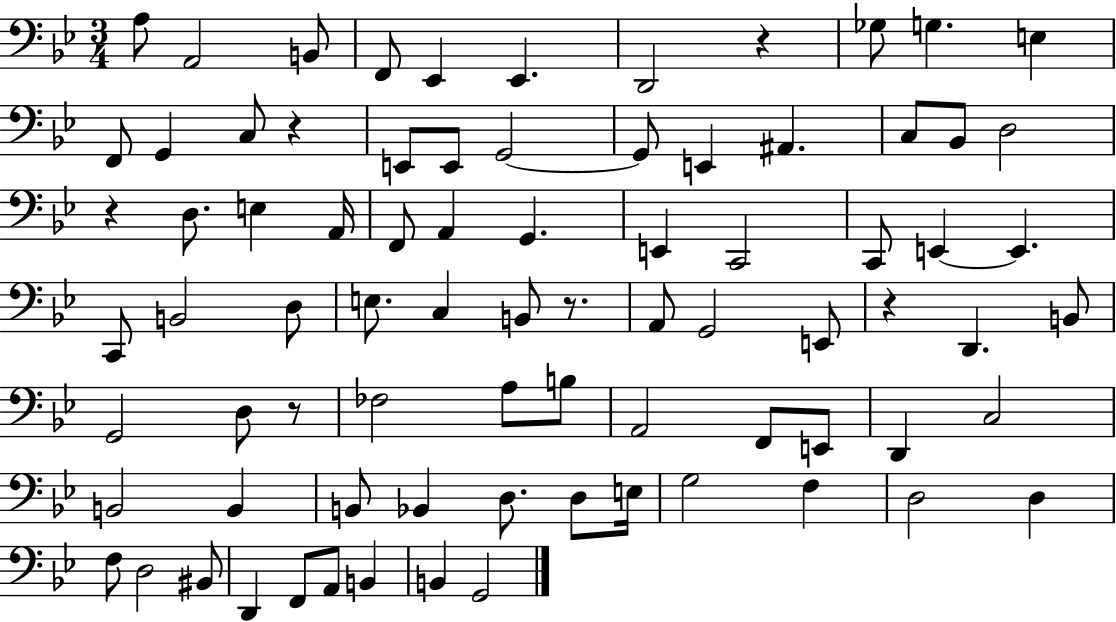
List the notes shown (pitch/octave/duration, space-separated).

A3/e A2/h B2/e F2/e Eb2/q Eb2/q. D2/h R/q Gb3/e G3/q. E3/q F2/e G2/q C3/e R/q E2/e E2/e G2/h G2/e E2/q A#2/q. C3/e Bb2/e D3/h R/q D3/e. E3/q A2/s F2/e A2/q G2/q. E2/q C2/h C2/e E2/q E2/q. C2/e B2/h D3/e E3/e. C3/q B2/e R/e. A2/e G2/h E2/e R/q D2/q. B2/e G2/h D3/e R/e Fb3/h A3/e B3/e A2/h F2/e E2/e D2/q C3/h B2/h B2/q B2/e Bb2/q D3/e. D3/e E3/s G3/h F3/q D3/h D3/q F3/e D3/h B#2/e D2/q F2/e A2/e B2/q B2/q G2/h